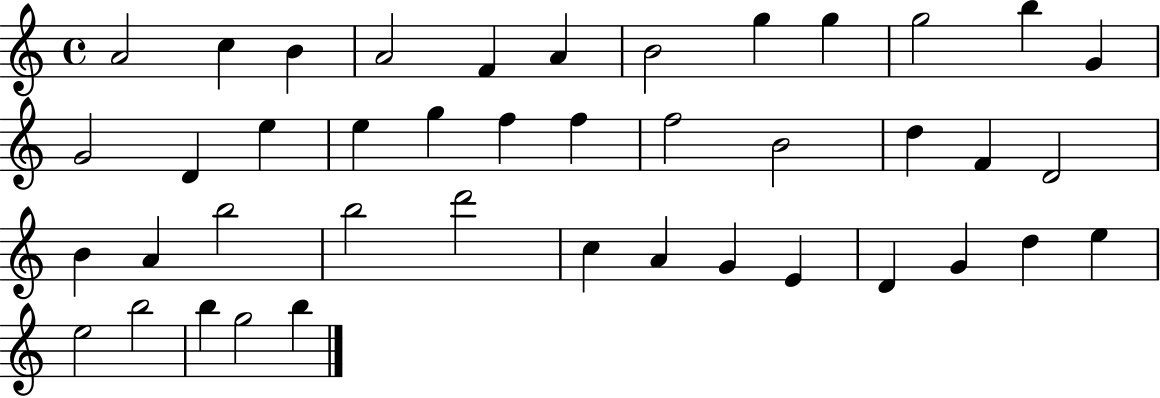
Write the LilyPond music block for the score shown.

{
  \clef treble
  \time 4/4
  \defaultTimeSignature
  \key c \major
  a'2 c''4 b'4 | a'2 f'4 a'4 | b'2 g''4 g''4 | g''2 b''4 g'4 | \break g'2 d'4 e''4 | e''4 g''4 f''4 f''4 | f''2 b'2 | d''4 f'4 d'2 | \break b'4 a'4 b''2 | b''2 d'''2 | c''4 a'4 g'4 e'4 | d'4 g'4 d''4 e''4 | \break e''2 b''2 | b''4 g''2 b''4 | \bar "|."
}